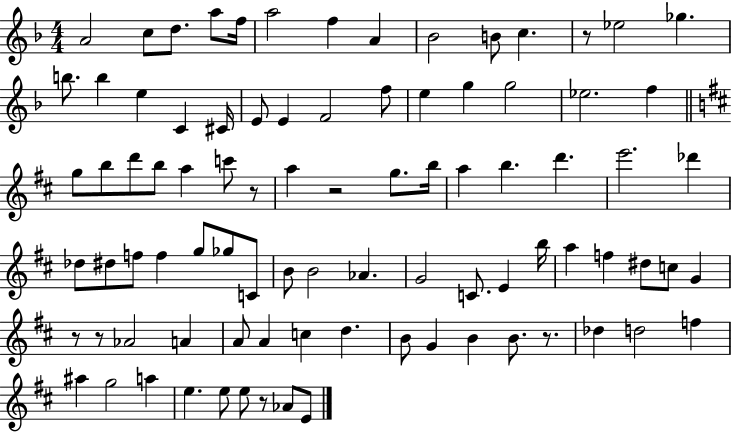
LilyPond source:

{
  \clef treble
  \numericTimeSignature
  \time 4/4
  \key f \major
  a'2 c''8 d''8. a''8 f''16 | a''2 f''4 a'4 | bes'2 b'8 c''4. | r8 ees''2 ges''4. | \break b''8. b''4 e''4 c'4 cis'16 | e'8 e'4 f'2 f''8 | e''4 g''4 g''2 | ees''2. f''4 | \break \bar "||" \break \key b \minor g''8 b''8 d'''8 b''8 a''4 c'''8 r8 | a''4 r2 g''8. b''16 | a''4 b''4. d'''4. | e'''2. des'''4 | \break des''8 dis''8 f''8 f''4 g''8 ges''8 c'8 | b'8 b'2 aes'4. | g'2 c'8. e'4 b''16 | a''4 f''4 dis''8 c''8 g'4 | \break r8 r8 aes'2 a'4 | a'8 a'4 c''4 d''4. | b'8 g'4 b'4 b'8. r8. | des''4 d''2 f''4 | \break ais''4 g''2 a''4 | e''4. e''8 e''8 r8 aes'8 e'8 | \bar "|."
}